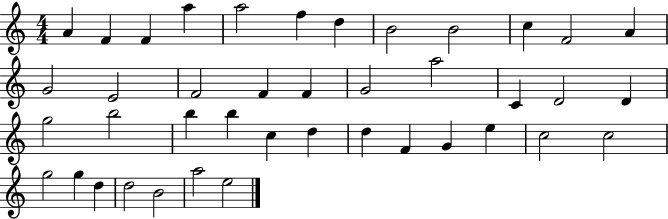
{
  \clef treble
  \numericTimeSignature
  \time 4/4
  \key c \major
  a'4 f'4 f'4 a''4 | a''2 f''4 d''4 | b'2 b'2 | c''4 f'2 a'4 | \break g'2 e'2 | f'2 f'4 f'4 | g'2 a''2 | c'4 d'2 d'4 | \break g''2 b''2 | b''4 b''4 c''4 d''4 | d''4 f'4 g'4 e''4 | c''2 c''2 | \break g''2 g''4 d''4 | d''2 b'2 | a''2 e''2 | \bar "|."
}